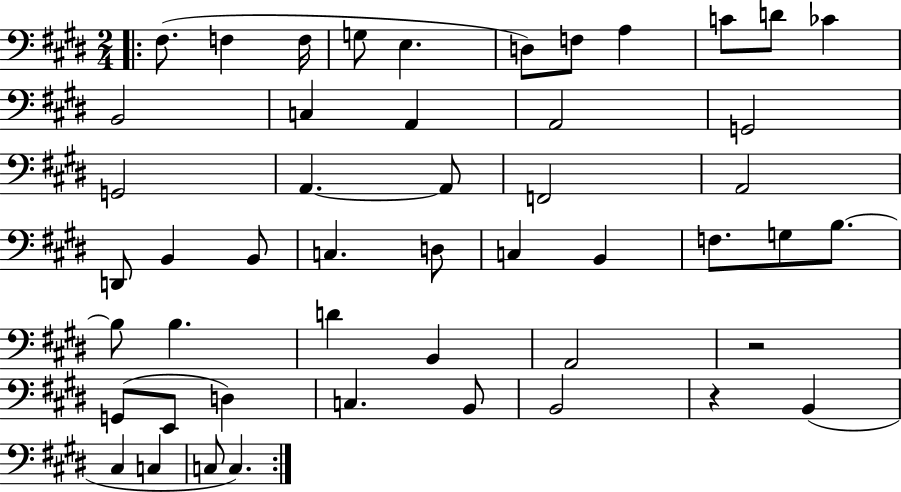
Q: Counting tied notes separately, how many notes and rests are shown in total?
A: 49